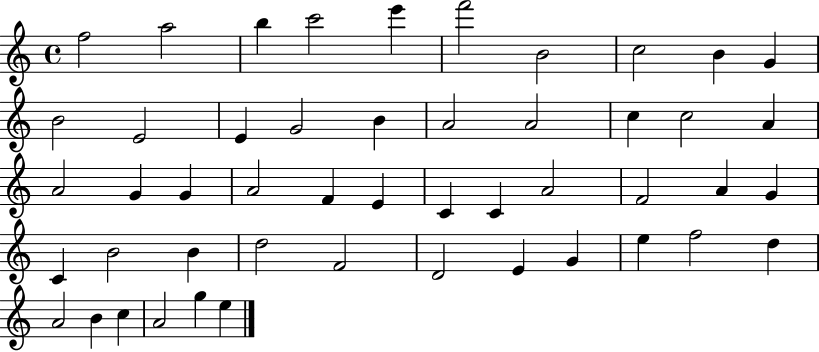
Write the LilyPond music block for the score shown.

{
  \clef treble
  \time 4/4
  \defaultTimeSignature
  \key c \major
  f''2 a''2 | b''4 c'''2 e'''4 | f'''2 b'2 | c''2 b'4 g'4 | \break b'2 e'2 | e'4 g'2 b'4 | a'2 a'2 | c''4 c''2 a'4 | \break a'2 g'4 g'4 | a'2 f'4 e'4 | c'4 c'4 a'2 | f'2 a'4 g'4 | \break c'4 b'2 b'4 | d''2 f'2 | d'2 e'4 g'4 | e''4 f''2 d''4 | \break a'2 b'4 c''4 | a'2 g''4 e''4 | \bar "|."
}